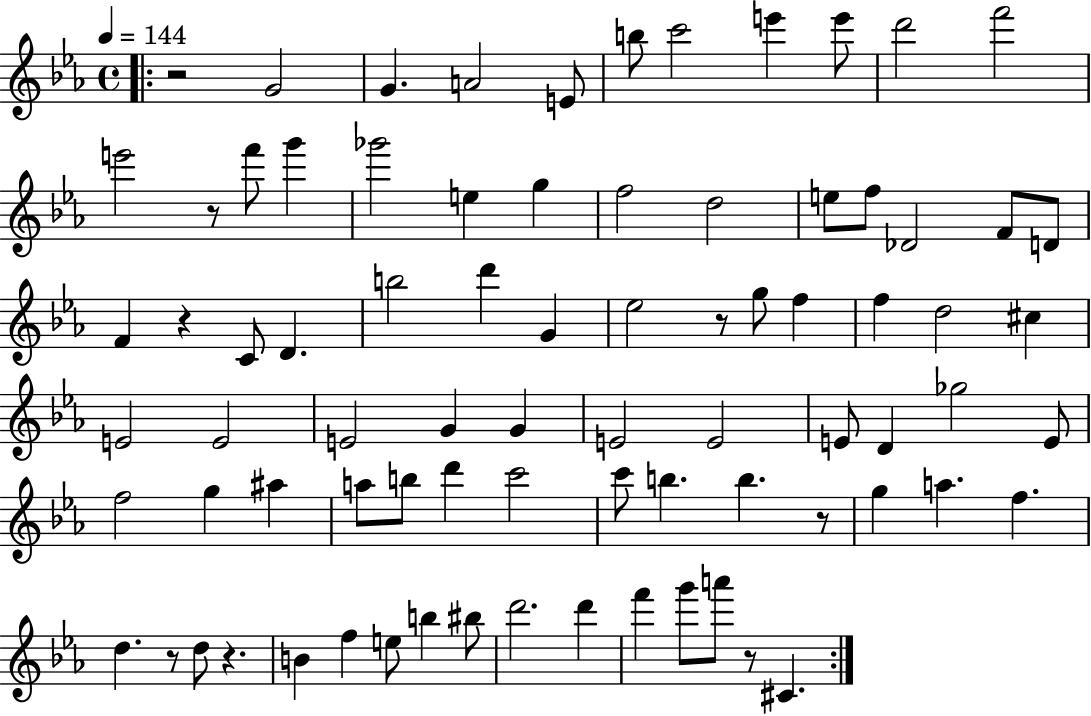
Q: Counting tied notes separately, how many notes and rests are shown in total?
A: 80